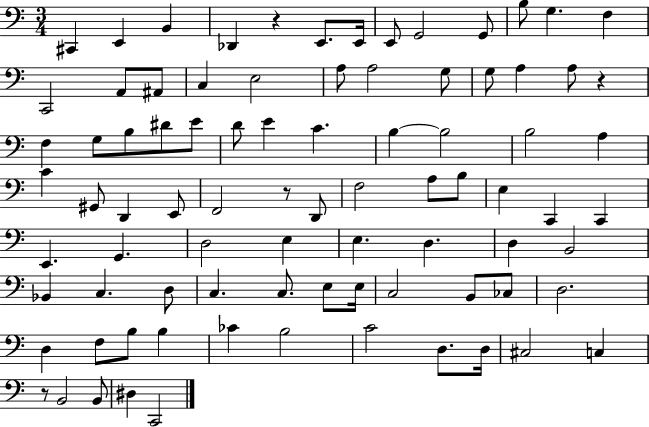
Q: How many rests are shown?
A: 4